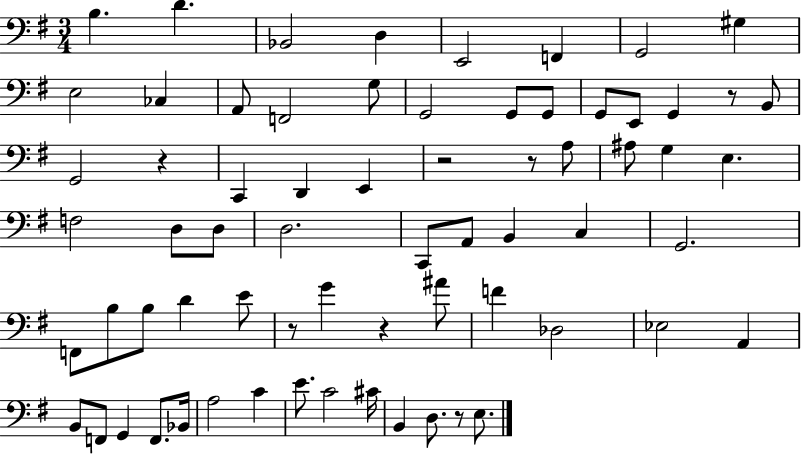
X:1
T:
M:3/4
L:1/8
K:G clef=bass
B,3 D3 | _B,,4 D,2 | E,,4 =F,,2 | G,,4 ^G,2 |
E,4 _C,2 | A,, =F,,4 G, | G,,4 G,, G,, | G,, E,, G,,2 z B,, |
G,,4 z2 | C,,2 D,,2 E,,2 | z4 z A, | ^A, G,2 E,3 |
=F,4 D, D, | D,6 | C,, A,, B,,2 C,2 | G,,6 |
=F,, B, B, D2 E | z G2 z2 ^A | =F2 _D,4 | _E,4 A,,2 |
B,, =F,, G,,2 =F,,3/2 _B,,/2 | A,4 C2 | E3/2 C4 ^C/2 | B,,2 D,3/2 z E,3/2 |]